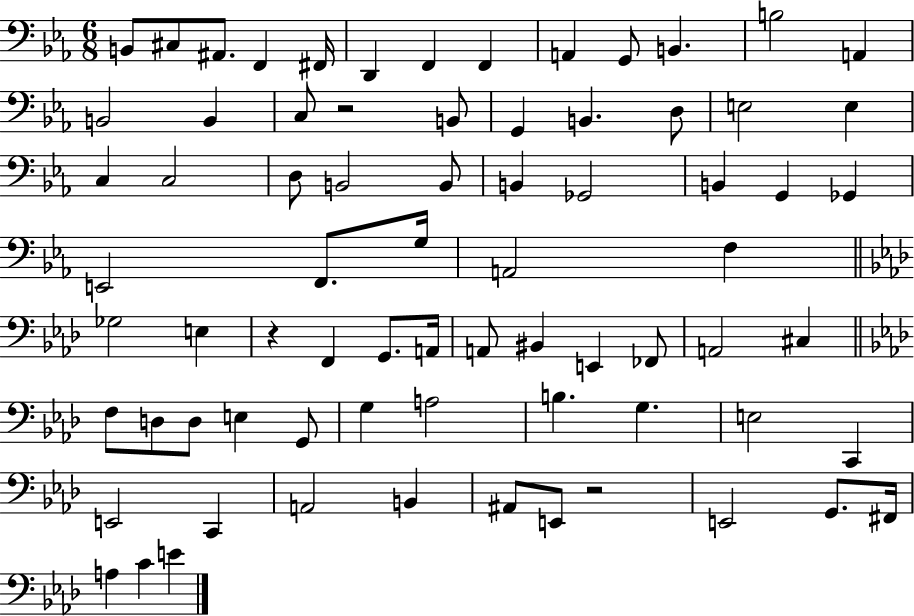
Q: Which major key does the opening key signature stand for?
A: Eb major